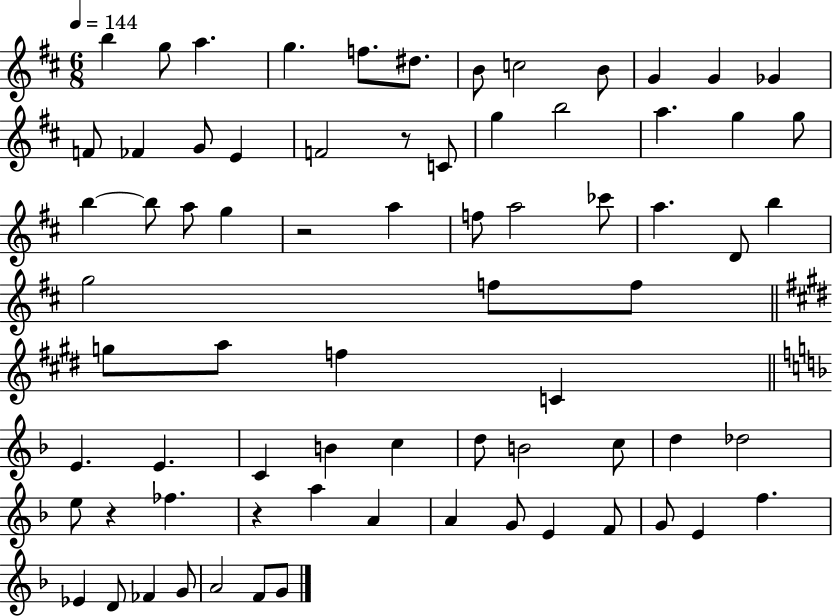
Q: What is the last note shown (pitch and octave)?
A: G4